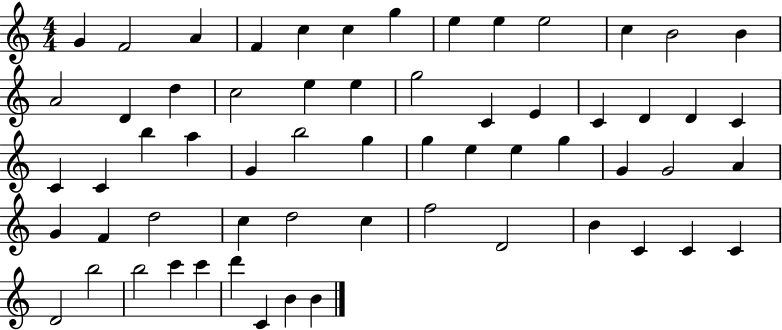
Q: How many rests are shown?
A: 0